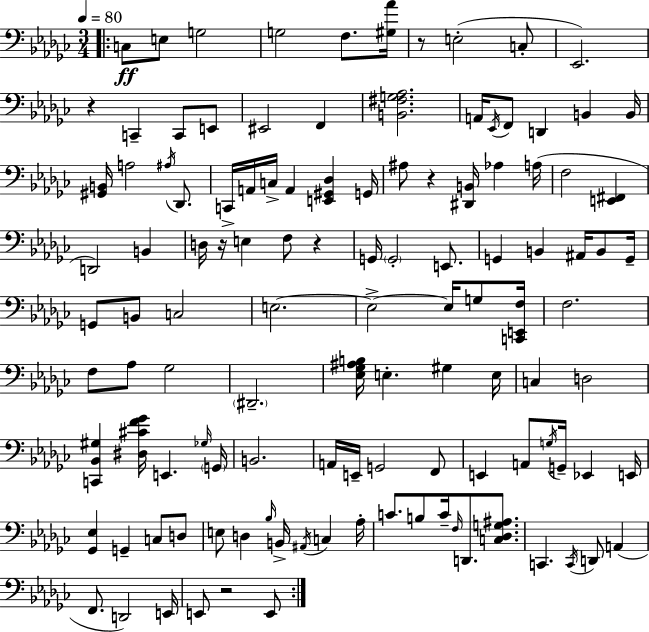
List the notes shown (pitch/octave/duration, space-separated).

C3/e E3/e G3/h G3/h F3/e. [G#3,Ab4]/s R/e E3/h C3/e Eb2/h. R/q C2/q C2/e E2/e E#2/h F2/q [B2,F#3,G3,Ab3]/h. A2/s {Eb2/s} F2/e D2/q B2/q B2/s [G#2,B2]/s A3/h {A#3/s} Db2/e. C2/s A2/s C3/s A2/q [E2,G#2,Db3]/q G2/s A#3/e R/q [D#2,B2]/s Ab3/q A3/s F3/h [E2,F#2]/q D2/h B2/q D3/s R/s E3/q F3/e R/q G2/s G2/h E2/e. G2/q B2/q A#2/s B2/e G2/s G2/e B2/e C3/h E3/h. E3/h E3/s G3/e [C2,E2,F3]/s F3/h. F3/e Ab3/e Gb3/h D#2/h. [Eb3,Gb3,A#3,B3]/s E3/q. G#3/q E3/s C3/q D3/h [C2,Bb2,G#3]/q [D#3,C#4,F4,Gb4]/s E2/q. {Gb3/s} G2/s B2/h. A2/s E2/s G2/h F2/e E2/q A2/e {G3/s} G2/s Eb2/q E2/s [Gb2,Eb3]/q G2/q C3/e D3/e E3/e D3/q {Bb3/s} B2/s {A#2/s} C3/q Ab3/s C4/e. B3/e C4/s {F3/s} D2/e. [C3,Db3,G3,A#3]/e. C2/q. {C2/s} D2/e A2/q F2/e. D2/h E2/s E2/e R/h E2/e